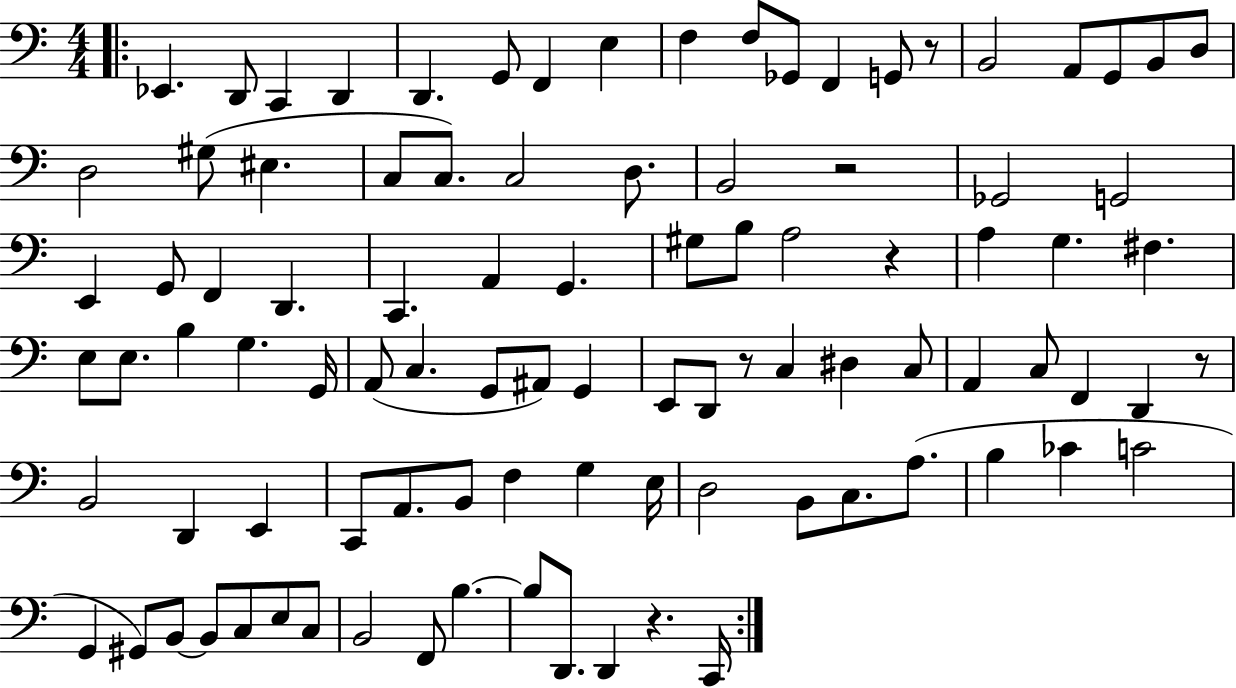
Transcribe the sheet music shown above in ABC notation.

X:1
T:
M:4/4
L:1/8
K:C clef=bass
|: _E,,3 D,, C,,2 D,,2 | D,,3 G,, F,,2 E,2 | F,2 F, _G,, F,,2 =G,, z | B,,4 A,, G,, B,, D, |
D,4 (^G, ^E,3 | C, C,3/2) C,4 D,3/2 | B,,4 z4 | _G,,4 =G,,4 |
E,,2 G,, F,,2 D,,3 | C,,3 A,,2 G,,3 | ^G, B, A,4 z2 | A,2 G,3 ^F,3 |
E, E,3/2 B,2 G,3 G,,/2 | (A,, C,3 G,, ^A,,) G,,2 | E,, D,, z C,2 ^D,2 C, | A,,2 C, F,,2 D,,2 z |
B,,4 D,,2 E,,2 | C,, A,,3/2 B,, F,2 G,2 E,/2 | D,4 B,, C,3/2 (A,3/2 | B,2 _C2 =C4 |
G,,2 ^G,,) B,,- B,, C, E, C, | B,,4 F,, B,3- | B, D,,3/2 D,,2 z3 C,,/2 :|